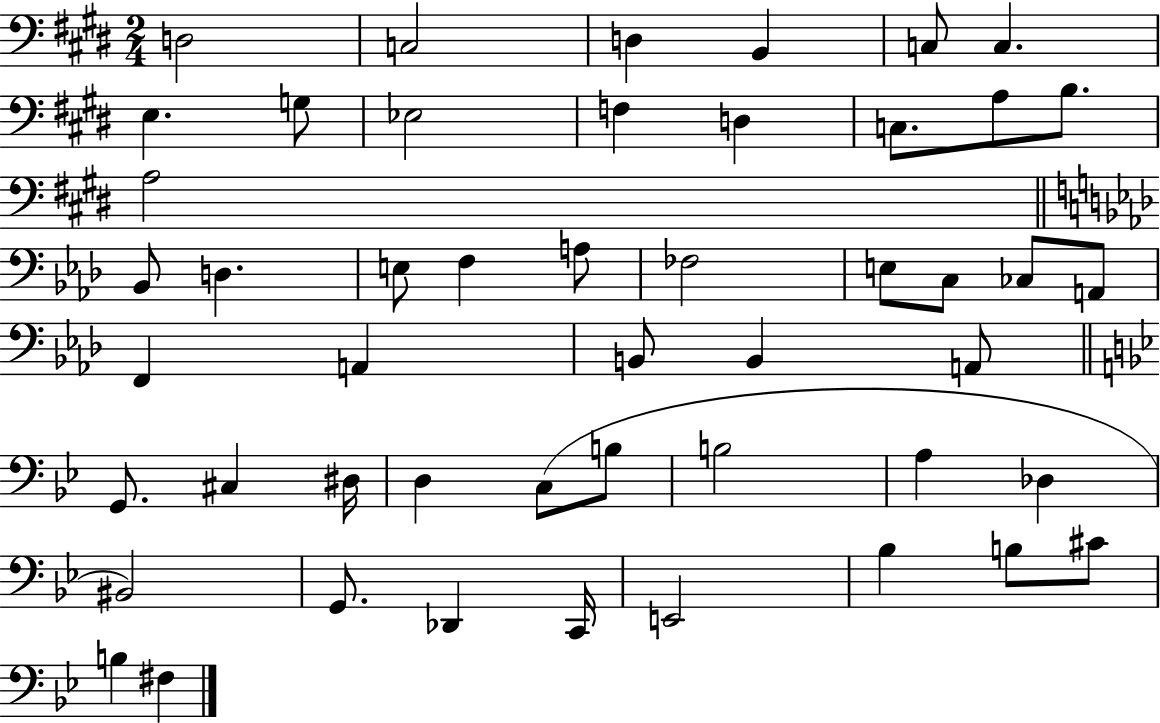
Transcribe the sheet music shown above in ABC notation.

X:1
T:
M:2/4
L:1/8
K:E clef=bass
=D,4 | =C,4 | =D,2 B,,2 | =C, =C,3 |
E,3 =G, | _E,4 | =F,2 =D,2 | =C,3/2 A, B,3/2 |
A,4 ||
K:Ab clef=bass
B,, =D,3 | =E, F,2 =A, | _F,4 | =E, C, _C, =A,, |
F,,2 =A,,2 | =B,, =B,,2 =A,, ||
K:Bb clef=bass
G,,3/2 ^C,2 ^D,/2 | D,2 (C, =B, | =B,4 | A,2 _D,2 |
^B,,4) | G,,3/2 _D,,2 C,,/2 | =E,,4 | B,2 =B, ^C |
=B,2 ^F,2 |]